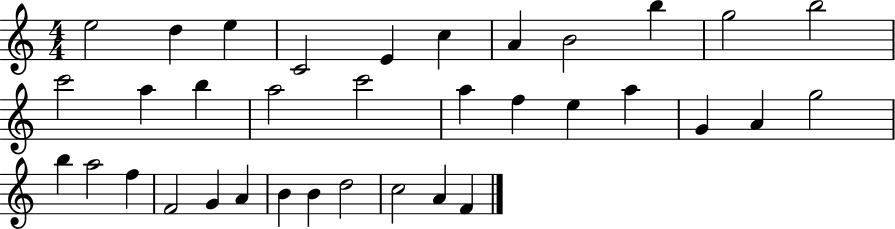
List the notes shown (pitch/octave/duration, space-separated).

E5/h D5/q E5/q C4/h E4/q C5/q A4/q B4/h B5/q G5/h B5/h C6/h A5/q B5/q A5/h C6/h A5/q F5/q E5/q A5/q G4/q A4/q G5/h B5/q A5/h F5/q F4/h G4/q A4/q B4/q B4/q D5/h C5/h A4/q F4/q